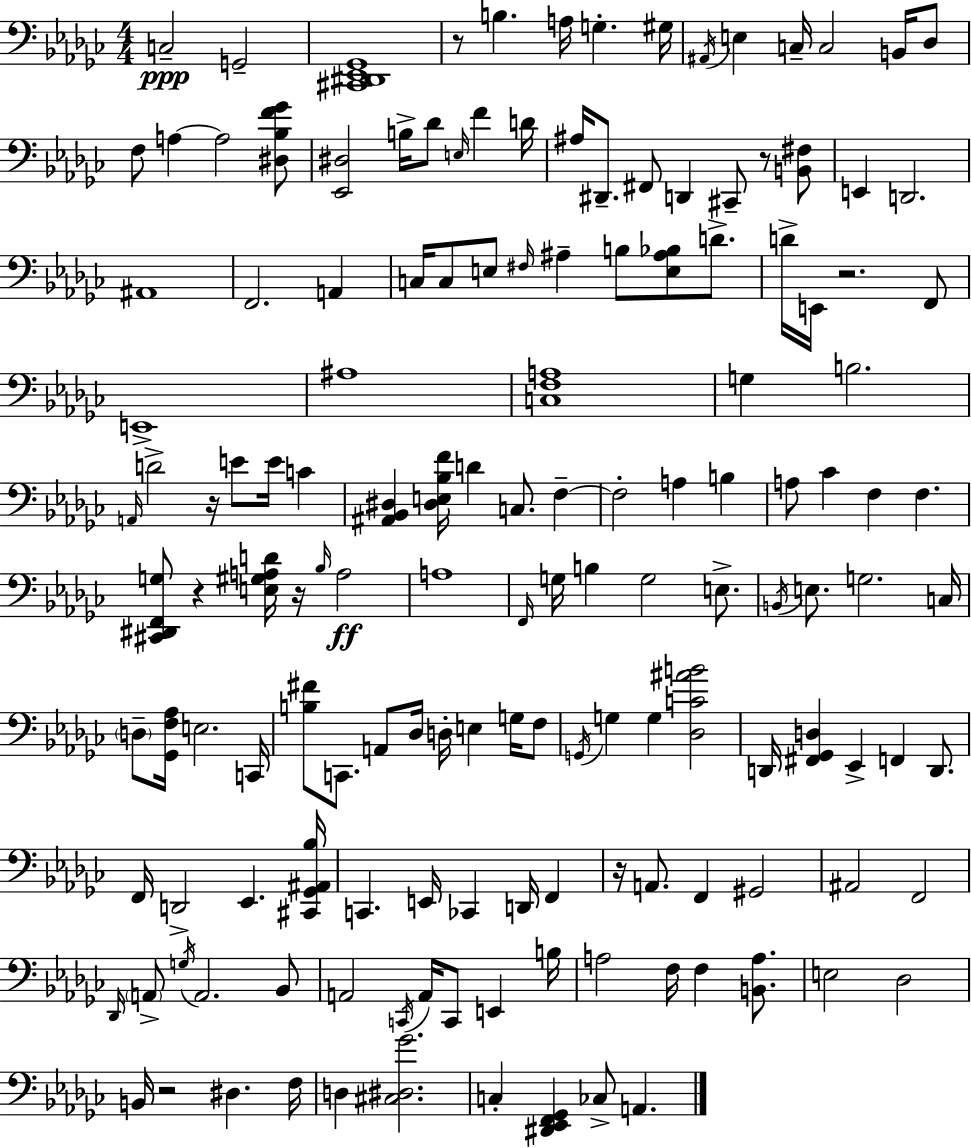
{
  \clef bass
  \numericTimeSignature
  \time 4/4
  \key ees \minor
  c2--\ppp g,2-- | <cis, dis, ees, ges,>1 | r8 b4. a16 g4.-. gis16 | \acciaccatura { ais,16 } e4 c16-- c2 b,16 des8 | \break f8 a4~ a2 <dis bes f' ges'>8 | <ees, dis>2 b16-> des'8 \grace { e16 } f'4 d'16 | ais16 dis,8.-- fis,8 d,4 cis,8-- r8 <b, fis>8 | e,4 d,2. | \break ais,1 | f,2. a,4 | c16 c8 e8 \grace { fis16 } ais4-- b8 <e ais bes>8 d'8.-> | d'16-> e,16 r2. f,8 | \break e,1-> | ais1 | <c f a>1 | g4 b2. | \break \grace { a,16 } d'2-> r16 e'8 e'16 c'4 | <ais, bes, dis>4 <dis e bes f'>16 d'4 c8. f4--~ | f2-. a4 b4 | a8 ces'4 f4 f4. | \break <cis, dis, f, g>8 r4 <e gis a d'>16 r16 \grace { bes16 }\ff a2 | a1 | \grace { f,16 } g16 b4 g2 e8.-> | \acciaccatura { b,16 } e8. g2. c16 | \break \parenthesize d8-- <ges, f aes>16 e2. c,16 | <b fis'>8 c,8. a,8 des16 d16-. e4 g16 f8 | \acciaccatura { g,16 } g4 g4 <des c' ais' b'>2 | d,16 <fis, ges, d>4 ees,4-> f,4 d,8. | \break f,16 d,2-> ees,4. <cis, ges, ais, bes>16 | c,4. e,16 ces,4 d,16 f,4 | r16 a,8. f,4 gis,2 | ais,2 f,2 | \break \grace { des,16 } \parenthesize a,8-> \acciaccatura { g16 } a,2. bes,8 | a,2 \acciaccatura { c,16 } a,16 c,8 e,4 b16 | a2 f16 f4 <b, a>8. | e2 des2 | \break b,16 r2 dis4. f16 | d4 <cis dis ges'>2. | c4-. <dis, ees, f, ges,>4 ces8-> a,4. | \bar "|."
}